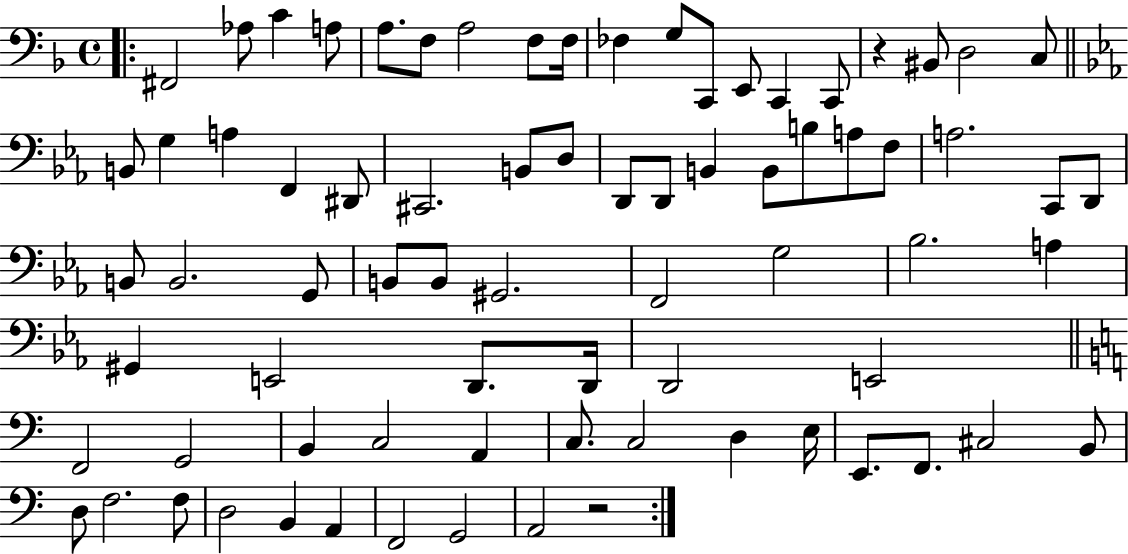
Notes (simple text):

F#2/h Ab3/e C4/q A3/e A3/e. F3/e A3/h F3/e F3/s Fb3/q G3/e C2/e E2/e C2/q C2/e R/q B#2/e D3/h C3/e B2/e G3/q A3/q F2/q D#2/e C#2/h. B2/e D3/e D2/e D2/e B2/q B2/e B3/e A3/e F3/e A3/h. C2/e D2/e B2/e B2/h. G2/e B2/e B2/e G#2/h. F2/h G3/h Bb3/h. A3/q G#2/q E2/h D2/e. D2/s D2/h E2/h F2/h G2/h B2/q C3/h A2/q C3/e. C3/h D3/q E3/s E2/e. F2/e. C#3/h B2/e D3/e F3/h. F3/e D3/h B2/q A2/q F2/h G2/h A2/h R/h